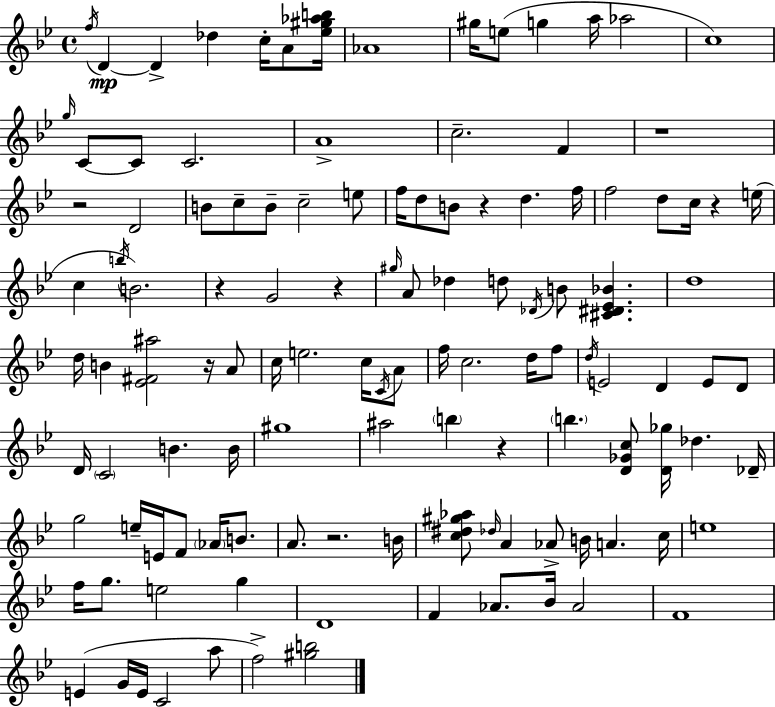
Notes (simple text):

{F5/s} D4/q D4/q Db5/q C5/s A4/e [Eb5,G#5,Ab5,B5]/s Ab4/w G#5/s E5/e G5/q A5/s Ab5/h C5/w {G5/s} C4/e C4/e C4/h. A4/w C5/h. F4/q R/w R/h D4/h B4/e C5/e B4/e C5/h E5/e F5/s D5/e B4/e R/q D5/q. F5/s F5/h D5/e C5/s R/q E5/s C5/q {B5/s} B4/h. R/q G4/h R/q {G#5/s} A4/e Db5/q D5/e {Db4/s} B4/e [C#4,D#4,Eb4,Bb4]/q. D5/w D5/s B4/q [Eb4,F#4,A#5]/h R/s A4/e C5/s E5/h. C5/s {C4/s} A4/e F5/s C5/h. D5/s F5/e {D5/s} E4/h D4/q E4/e D4/e D4/s C4/h B4/q. B4/s G#5/w A#5/h B5/q R/q B5/q. [D4,Gb4,C5]/e [D4,Gb5]/s Db5/q. Db4/s G5/h E5/s E4/s F4/e Ab4/s B4/e. A4/e. R/h. B4/s [C5,D#5,G#5,Ab5]/e {Db5/s} A4/q Ab4/e B4/s A4/q. C5/s E5/w F5/s G5/e. E5/h G5/q D4/w F4/q Ab4/e. Bb4/s Ab4/h F4/w E4/q G4/s E4/s C4/h A5/e F5/h [G#5,B5]/h